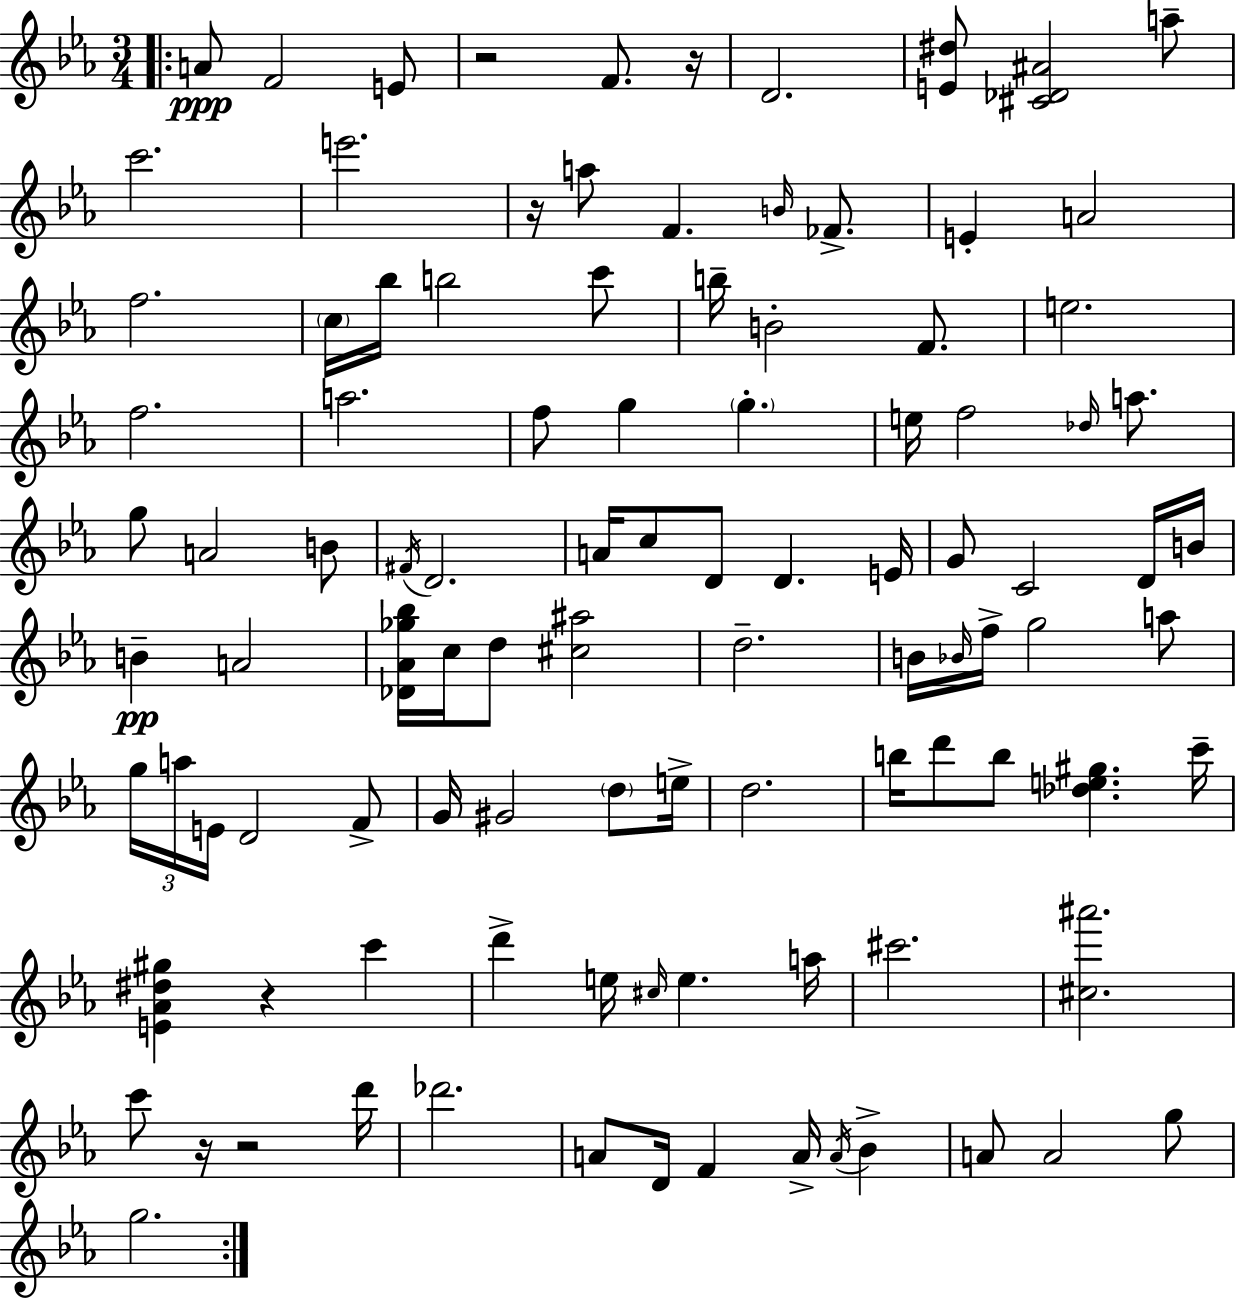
X:1
T:
M:3/4
L:1/8
K:Eb
|: !ppp!=A F4 =E | z4 F3/2 z/2 | D6 | [=E^d] [^C_D^A]4 !tenuto!=a |
c'6 | =e'6 | z/2 =a F3 {=B/2} !accent!_F3/2 | .=E2 =A4 |
f6 | c/2 b/2 =b4 c' | !tenuto!=b/2 .=B4 F3/2 | =e6 |
f6 | =a6 | f g2 .g3 | =e/2 f4 {_d/2} =a3/2 |
g =A4 =B | {/^F/2} D6 | =A/2 c D D3 =E/2 | G C4 D/2 =B/2 |
!pp!!tenuto!=B2 =A4 | [_DA_gb]/2 c/2 =d [^c^a]4 | !tenuto!d6 | =B/2 {_B/2} !accent!f/2 g4 =a |
(3g/2 =a/2 =E/2 D4 !accent!F | G/2 ^G4 d !accent!=e/2 | d6 | =b/2 d' =b [_d=e^g]3 !tenuto!c'/2 |
[=EA^d^g]2 z2 c'2 | !accent!d'2 =e/2 {^c/2} =e3 =a/2 | ^c'6 | [^c^a']6 |
c' z/2 z4 d'/2 | _d'6 | =A D/2 F2 !accent!=A/2 {/=A/2} !accent!B2 | =A =A4 g |
g6 :|